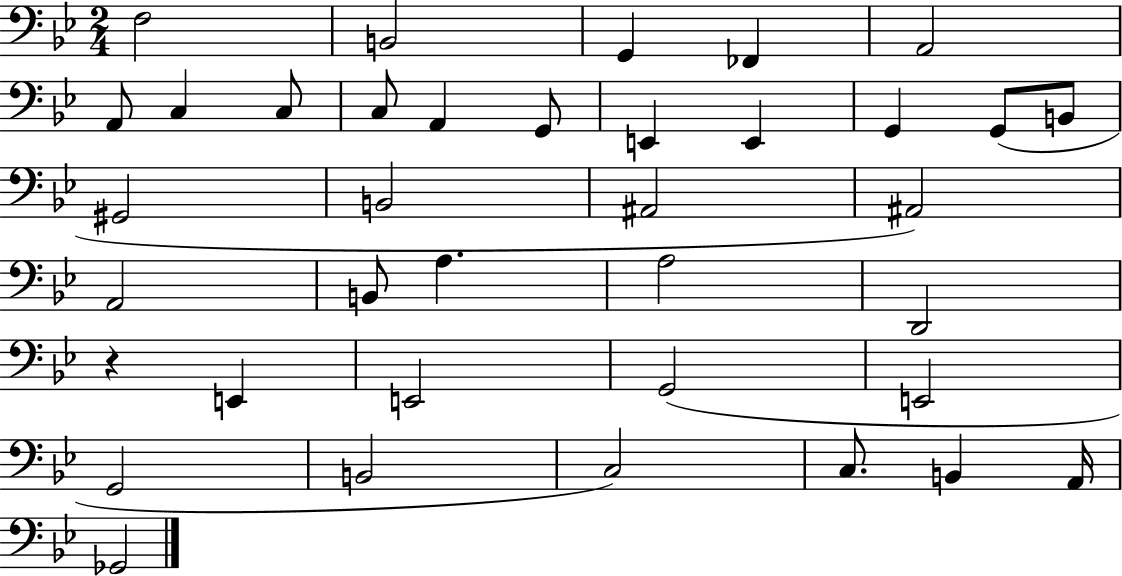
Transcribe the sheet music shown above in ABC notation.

X:1
T:
M:2/4
L:1/8
K:Bb clef=bass
F,4 | =B,,4 | G,,2 _F,,2 | A,,4 |
A,, C,2 C, | C, A,,2 G,, | =E,,2 =E,,2 | G,,2 (G,, =B,, |
^G,,4 | =B,,4 | ^A,,4 | ^A,,4) |
A,,4 | =B,, A,3 | A,4 | D,,4 |
z2 =E,,2 | =E,,4 | (G,,4 | =E,,4 |
G,,4 | =B,,4 | C,4) | C,3/2 =B,,2 A,,/2 |
_G,,4 |]